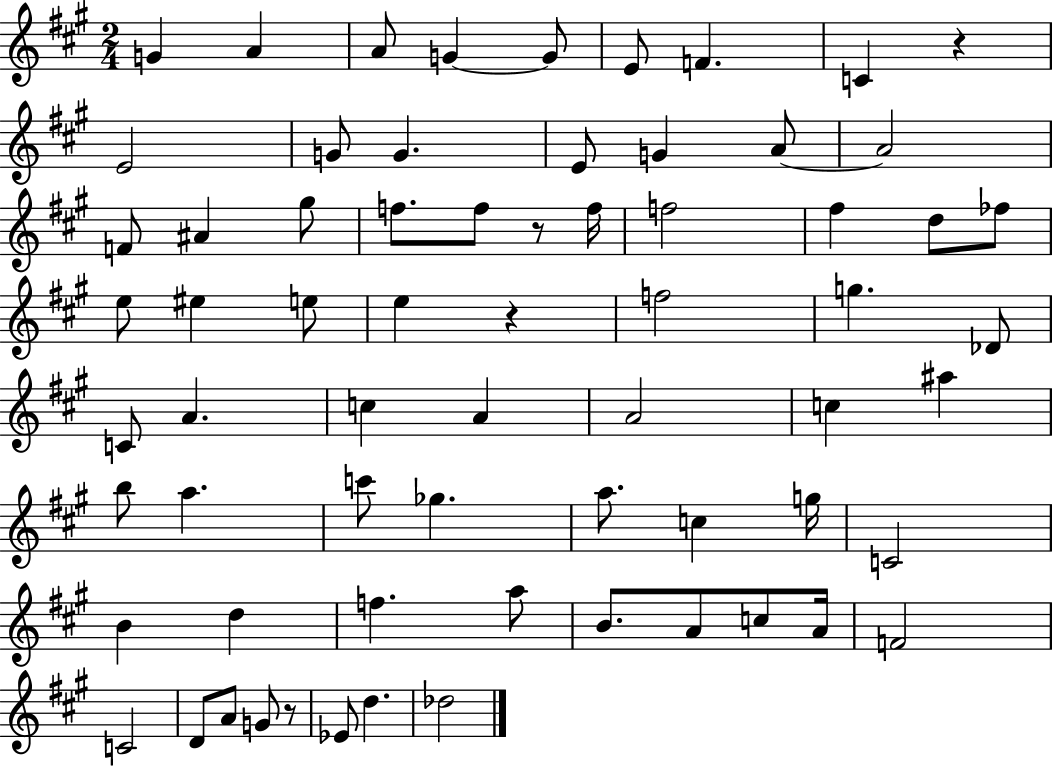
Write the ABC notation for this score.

X:1
T:
M:2/4
L:1/8
K:A
=G2 A2 | A =G2- =G | E =F3 | =C2 z2 |
E4 | =G =G3 | E =G2 A- | A4 |
=F ^A2 g | =f3/2 =f z =f/2 | =f4 | f2 d _f |
e ^e2 =e | e2 z2 | =f4 | =g3 _D |
=C A3 | =c2 A2 | A4 | =c2 ^a2 |
b a3 | =c' _g3 | a3/2 =c2 =g/2 | =C4 |
B2 d2 | =f3 a | B3/2 A =c A/2 | =F4 |
=C4 | D A =G z | _E d3 | _d4 |]